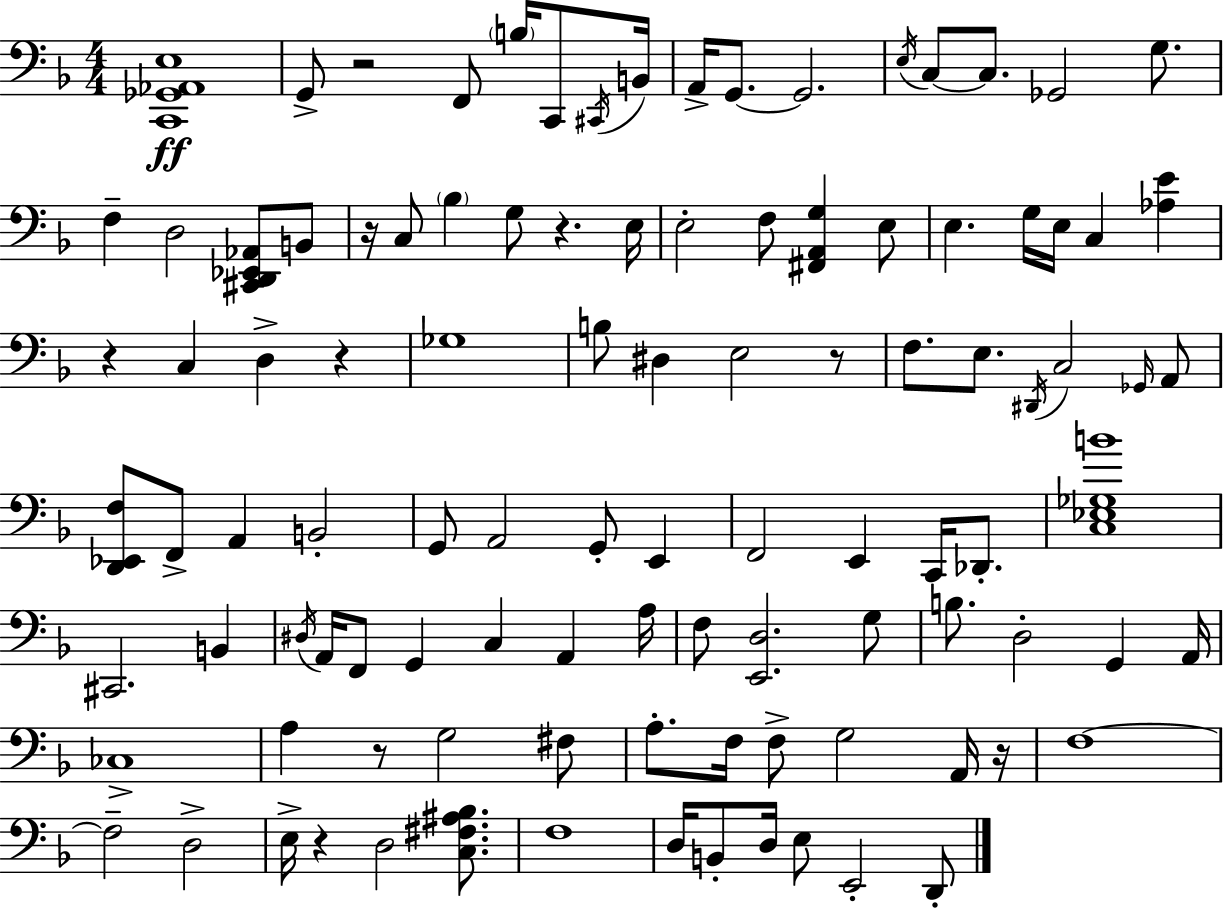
X:1
T:
M:4/4
L:1/8
K:F clef=bass
!ff![C,,_G,,_A,,E,]8 | !accent!G,, z4 F,, =B,/2 C,, {/^C,,/2} =B,,/2 | !accent!A,,/2 G,,3/2- G,,6 | {/E,/2} C,- C,3/2 _G,,4 =G,3/2 |
!tenuto!F,2 D,4 [^C,,D,,_E,,_A,,] =B,, | z/2 C, B,2 G, z3 E,/2 | .E,4 F, [^F,,A,,G,]2 E, | E,3 G,/2 E,/2 C,2 [_A,E]2 |
z2 C,2 !accent!D,2 z2 | _G,8 | =B, ^D,2 E,4 z | F,3/2 E,3/2 {/^D,,/2} C,4 {_G,,/2} A,, |
[D,,_E,,F,] !accent!F,, A,,2 .=B,,4 | G,, A,,4 .G,, E,,2 | F,,4 E,,2 C,,/2 ._D,,3/2 | [C,_E,_G,=B]8 |
^C,,6 =B,,2 | {/^D,/2} A,,/2 F,, G,,2 C,2 A,,2 A,/2 | F, [E,,D,]6 G, | =B,3/2 .D,4 G,,2 A,,/2 |
!accent!_C,8 | A,2 z G,4 ^F, | .A,3/2 F,/2 !accent!F, G,4 A,,/2 z/2 | F,8- |
!tenuto!F,4 !accent!D,4 | !accent!E,/2 z2 D,4 [C,^F,^A,B,]3/2 | F,8 | D,/2 .=B,, D,/2 E, .E,,4 .D,, |]